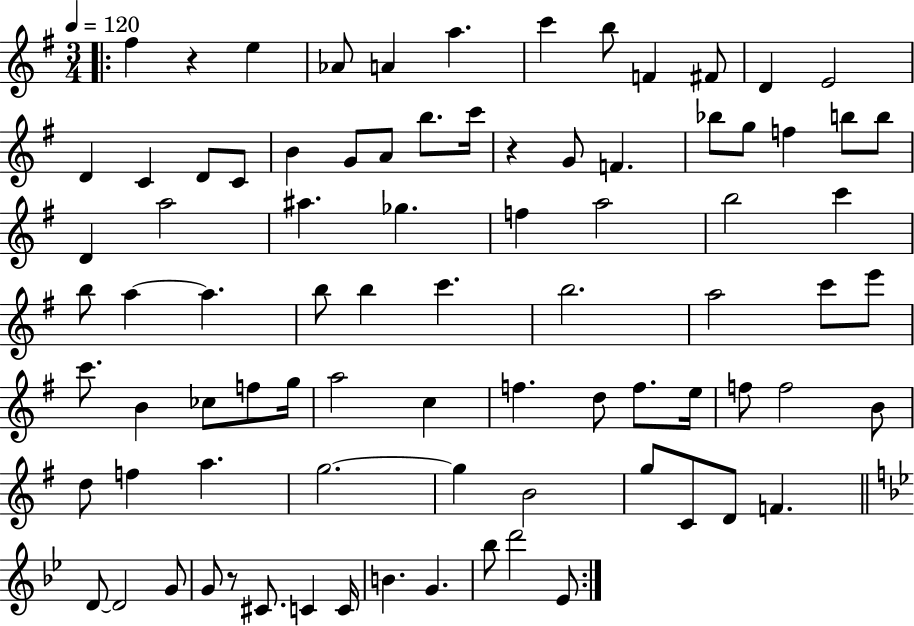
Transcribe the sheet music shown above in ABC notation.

X:1
T:
M:3/4
L:1/8
Q:1/4=120
K:G
|: f2 z2 e2 | _A =A2 =a3 | c'2 b =F2 ^F | D2 E4 |
D2 C2 D C | B2 G A b3/2 c'/2 | z2 G =F3 | _b g =f2 =b =b |
D2 a4 | ^a3 _g3 | =f2 a4 | b4 c'2 |
b a2- a3 | b b2 c'3 | b6 | a4 c' e' |
c'3/2 B2 _c =f g/2 | a4 c2 | =f3 d =f3/2 e/2 | =f =f4 B |
d =f2 a3 | g6- | g2 B4 | g C D =F3 ||
K:Bb
D- D4 G | G z ^C3/2 =C2 =C/2 | =B3 G3 | b d'4 E :|